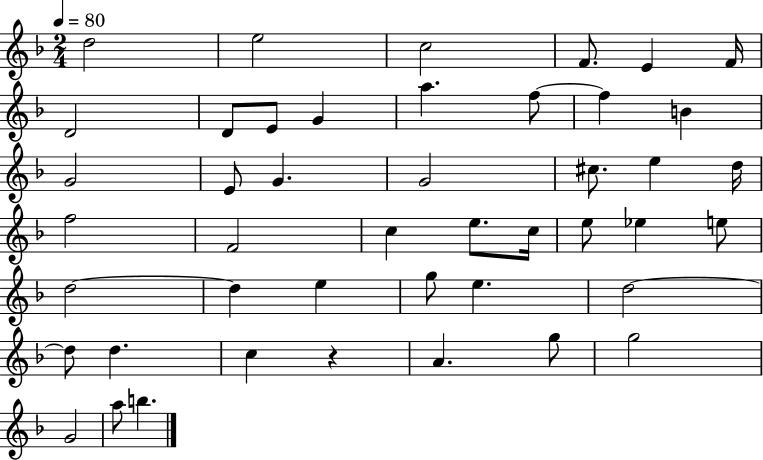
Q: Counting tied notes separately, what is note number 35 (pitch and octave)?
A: D5